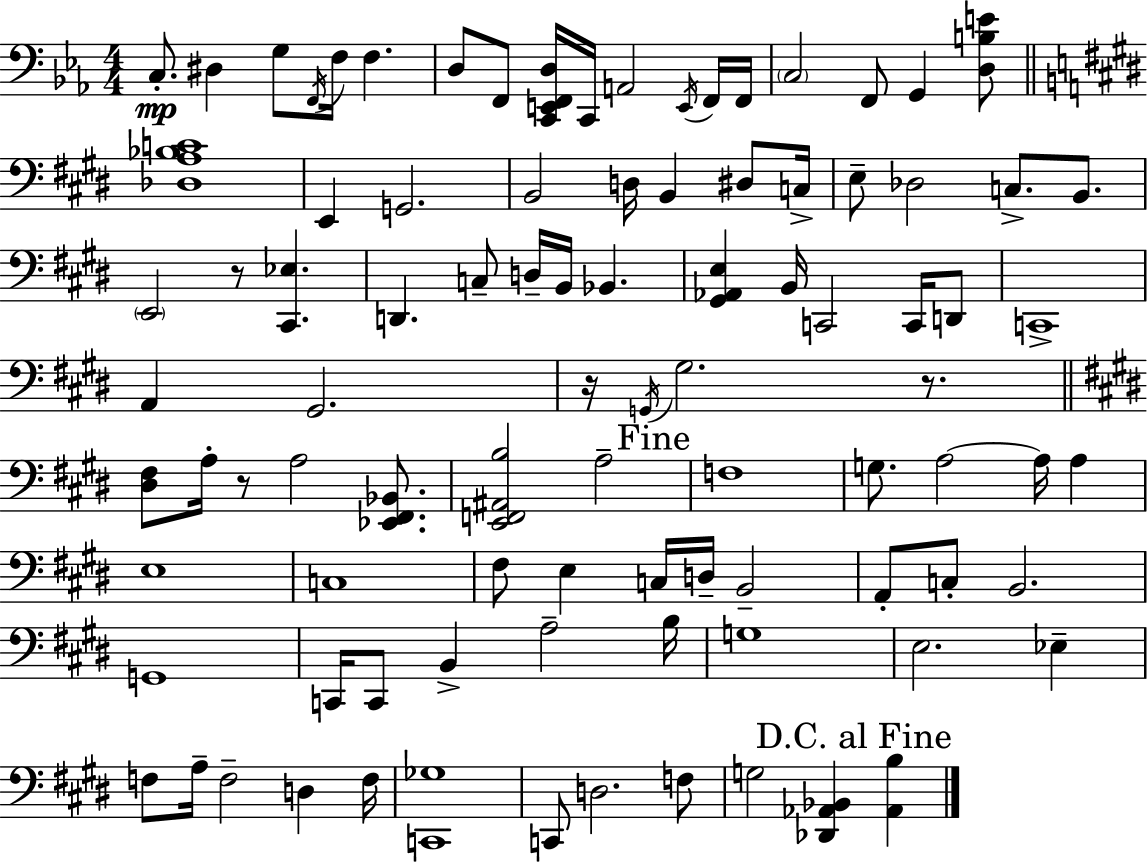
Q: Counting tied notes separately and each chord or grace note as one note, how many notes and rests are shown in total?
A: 93